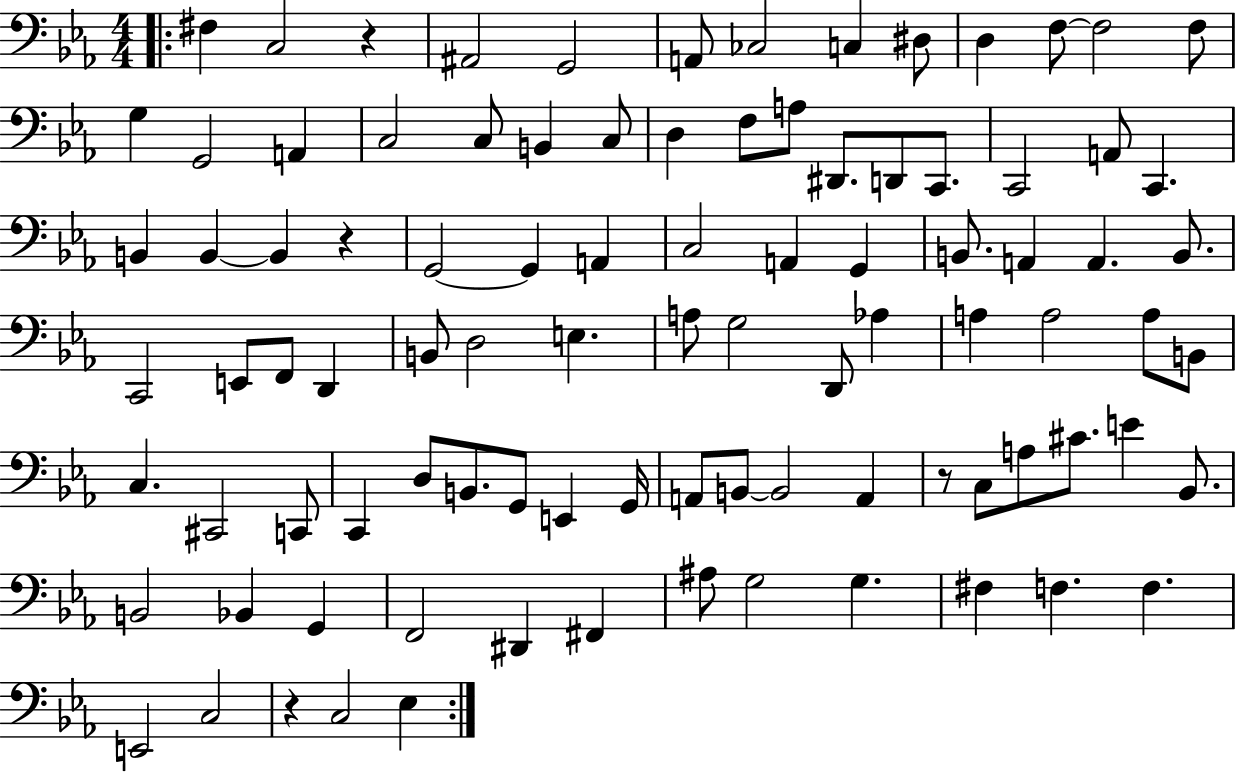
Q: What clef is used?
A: bass